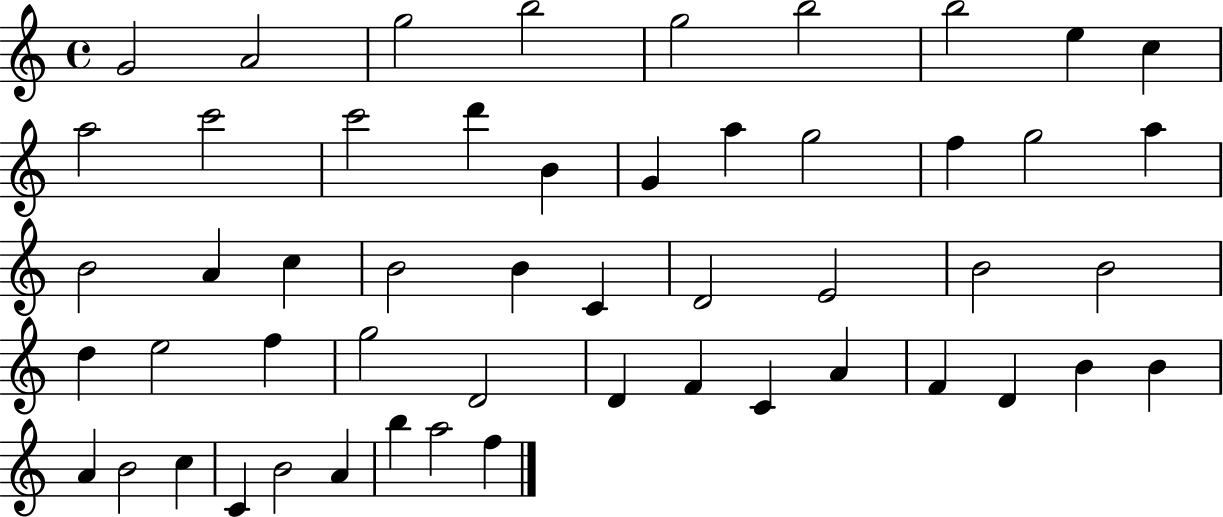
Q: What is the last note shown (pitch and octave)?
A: F5